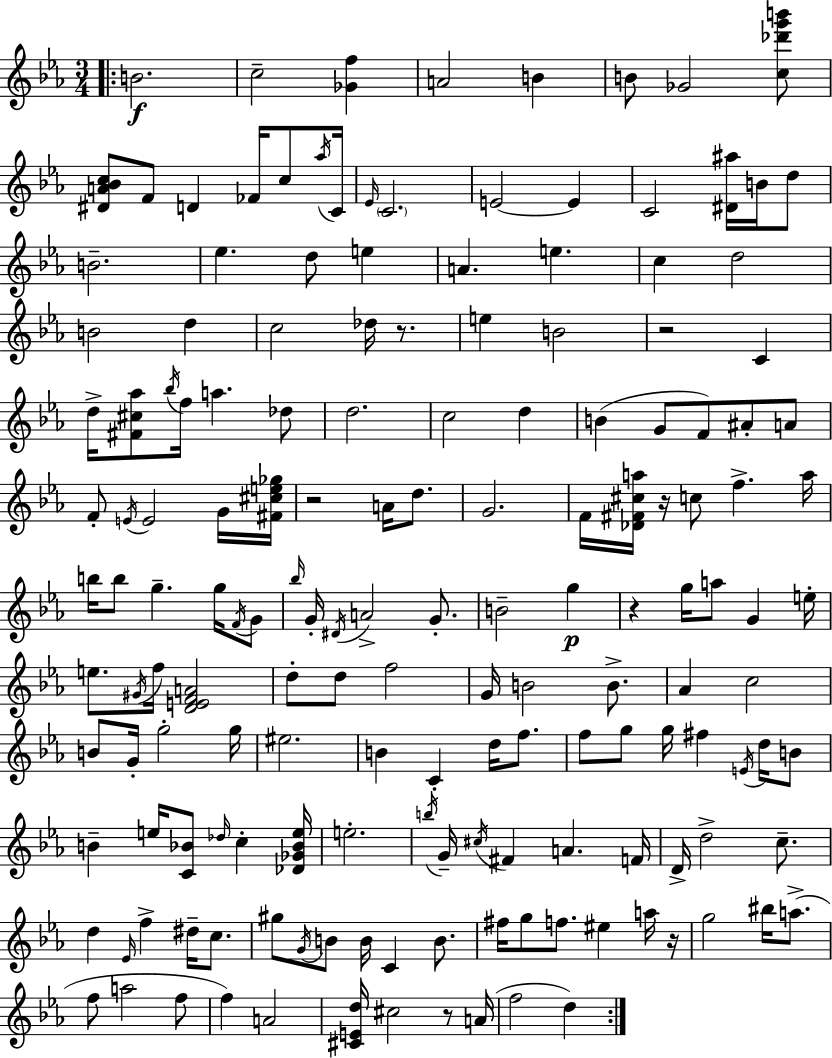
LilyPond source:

{
  \clef treble
  \numericTimeSignature
  \time 3/4
  \key ees \major
  \repeat volta 2 { \bar ".|:" b'2.\f | c''2-- <ges' f''>4 | a'2 b'4 | b'8 ges'2 <c'' des''' g''' b'''>8 | \break <dis' a' bes' c''>8 f'8 d'4 fes'16 c''8 \acciaccatura { aes''16 } c'16 | \grace { ees'16 } \parenthesize c'2. | e'2~ e'4 | c'2 <dis' ais''>16 b'16 d''8 | \break b'2.-- | ees''4. d''8 e''4 | a'4. e''4. | c''4 d''2 | \break b'2 d''4 | c''2 des''16 r8. | e''4 b'2 | r2 c'4 | \break d''16-> <fis' cis'' aes''>8 \acciaccatura { bes''16 } f''16 a''4. des''8 | d''2. | c''2 d''4 | b'4( g'8 f'8) ais'8-. a'8 | \break f'8-. \acciaccatura { e'16 } e'2 g'16 <fis' cis'' e'' ges''>16 | r2 a'16 d''8. | g'2. | f'16 <des' fis' cis'' a''>16 r16 c''8 f''4.-> a''16 | \break b''16 b''8 g''4.-- g''16 \acciaccatura { f'16 } g'8 | \grace { bes''16 } g'16-. \acciaccatura { dis'16 } a'2-> g'8.-. | b'2-- g''4\p | r4 g''16 a''8 g'4 e''16-. | \break e''8. \acciaccatura { gis'16 } f''16 <d' e' f' a'>2 | d''8-. d''8 f''2 | g'16 b'2 b'8.-> | aes'4 c''2 | \break b'8 g'16-. g''2-. g''16 | eis''2. | b'4 c'4-. d''16 f''8. | f''8 g''8 g''16 fis''4 \acciaccatura { e'16 } d''16 b'8 | \break b'4-- e''16 <c' bes'>8 \grace { des''16 } c''4-. <des' ges' bes' e''>16 | e''2.-. | \acciaccatura { b''16 } g'16-- \acciaccatura { cis''16 } fis'4 a'4. f'16 | d'16-> d''2-> c''8.-- | \break d''4 \grace { ees'16 } f''4-> dis''16-- c''8. | gis''8 \acciaccatura { g'16 } b'8 b'16 c'4 b'8. | fis''16 g''8 f''8. eis''4 a''16 r16 | g''2 bis''16 a''8.->( | \break f''8 a''2 f''8 | f''4) a'2 | <cis' e' d''>16 cis''2 r8 a'16( | f''2 d''4) | \break }
}